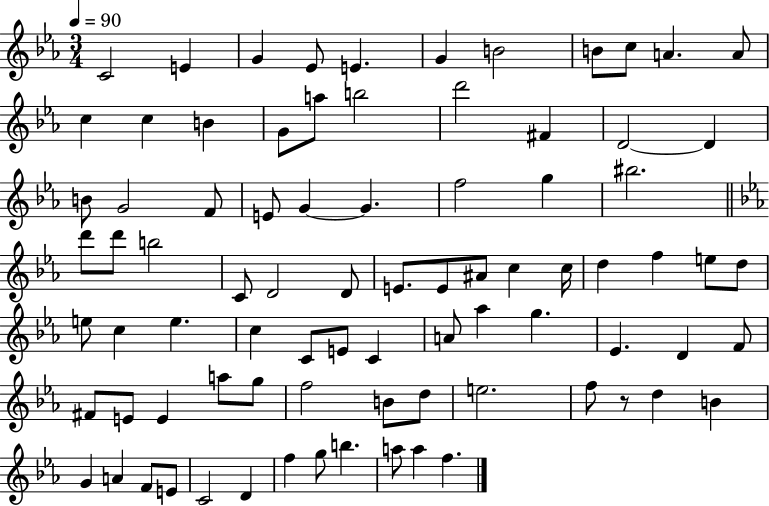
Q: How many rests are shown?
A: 1